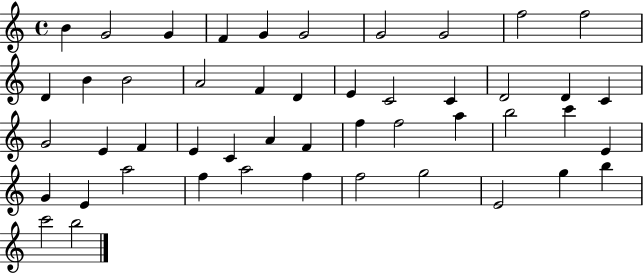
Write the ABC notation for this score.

X:1
T:
M:C
L:1/8
K:C
B2 G4 G2 | F2 G2 G4 | G4 G4 | f4 f4 |
D2 B2 B4 | A4 F2 D2 | E2 C4 C2 | D4 D2 C2 |
G4 E2 F2 | E2 C2 A2 F2 | f2 f4 a2 | b4 c'2 E2 |
G2 E2 a4 | f2 a4 f2 | f4 g4 | E4 g2 b2 |
c'4 b4 |]